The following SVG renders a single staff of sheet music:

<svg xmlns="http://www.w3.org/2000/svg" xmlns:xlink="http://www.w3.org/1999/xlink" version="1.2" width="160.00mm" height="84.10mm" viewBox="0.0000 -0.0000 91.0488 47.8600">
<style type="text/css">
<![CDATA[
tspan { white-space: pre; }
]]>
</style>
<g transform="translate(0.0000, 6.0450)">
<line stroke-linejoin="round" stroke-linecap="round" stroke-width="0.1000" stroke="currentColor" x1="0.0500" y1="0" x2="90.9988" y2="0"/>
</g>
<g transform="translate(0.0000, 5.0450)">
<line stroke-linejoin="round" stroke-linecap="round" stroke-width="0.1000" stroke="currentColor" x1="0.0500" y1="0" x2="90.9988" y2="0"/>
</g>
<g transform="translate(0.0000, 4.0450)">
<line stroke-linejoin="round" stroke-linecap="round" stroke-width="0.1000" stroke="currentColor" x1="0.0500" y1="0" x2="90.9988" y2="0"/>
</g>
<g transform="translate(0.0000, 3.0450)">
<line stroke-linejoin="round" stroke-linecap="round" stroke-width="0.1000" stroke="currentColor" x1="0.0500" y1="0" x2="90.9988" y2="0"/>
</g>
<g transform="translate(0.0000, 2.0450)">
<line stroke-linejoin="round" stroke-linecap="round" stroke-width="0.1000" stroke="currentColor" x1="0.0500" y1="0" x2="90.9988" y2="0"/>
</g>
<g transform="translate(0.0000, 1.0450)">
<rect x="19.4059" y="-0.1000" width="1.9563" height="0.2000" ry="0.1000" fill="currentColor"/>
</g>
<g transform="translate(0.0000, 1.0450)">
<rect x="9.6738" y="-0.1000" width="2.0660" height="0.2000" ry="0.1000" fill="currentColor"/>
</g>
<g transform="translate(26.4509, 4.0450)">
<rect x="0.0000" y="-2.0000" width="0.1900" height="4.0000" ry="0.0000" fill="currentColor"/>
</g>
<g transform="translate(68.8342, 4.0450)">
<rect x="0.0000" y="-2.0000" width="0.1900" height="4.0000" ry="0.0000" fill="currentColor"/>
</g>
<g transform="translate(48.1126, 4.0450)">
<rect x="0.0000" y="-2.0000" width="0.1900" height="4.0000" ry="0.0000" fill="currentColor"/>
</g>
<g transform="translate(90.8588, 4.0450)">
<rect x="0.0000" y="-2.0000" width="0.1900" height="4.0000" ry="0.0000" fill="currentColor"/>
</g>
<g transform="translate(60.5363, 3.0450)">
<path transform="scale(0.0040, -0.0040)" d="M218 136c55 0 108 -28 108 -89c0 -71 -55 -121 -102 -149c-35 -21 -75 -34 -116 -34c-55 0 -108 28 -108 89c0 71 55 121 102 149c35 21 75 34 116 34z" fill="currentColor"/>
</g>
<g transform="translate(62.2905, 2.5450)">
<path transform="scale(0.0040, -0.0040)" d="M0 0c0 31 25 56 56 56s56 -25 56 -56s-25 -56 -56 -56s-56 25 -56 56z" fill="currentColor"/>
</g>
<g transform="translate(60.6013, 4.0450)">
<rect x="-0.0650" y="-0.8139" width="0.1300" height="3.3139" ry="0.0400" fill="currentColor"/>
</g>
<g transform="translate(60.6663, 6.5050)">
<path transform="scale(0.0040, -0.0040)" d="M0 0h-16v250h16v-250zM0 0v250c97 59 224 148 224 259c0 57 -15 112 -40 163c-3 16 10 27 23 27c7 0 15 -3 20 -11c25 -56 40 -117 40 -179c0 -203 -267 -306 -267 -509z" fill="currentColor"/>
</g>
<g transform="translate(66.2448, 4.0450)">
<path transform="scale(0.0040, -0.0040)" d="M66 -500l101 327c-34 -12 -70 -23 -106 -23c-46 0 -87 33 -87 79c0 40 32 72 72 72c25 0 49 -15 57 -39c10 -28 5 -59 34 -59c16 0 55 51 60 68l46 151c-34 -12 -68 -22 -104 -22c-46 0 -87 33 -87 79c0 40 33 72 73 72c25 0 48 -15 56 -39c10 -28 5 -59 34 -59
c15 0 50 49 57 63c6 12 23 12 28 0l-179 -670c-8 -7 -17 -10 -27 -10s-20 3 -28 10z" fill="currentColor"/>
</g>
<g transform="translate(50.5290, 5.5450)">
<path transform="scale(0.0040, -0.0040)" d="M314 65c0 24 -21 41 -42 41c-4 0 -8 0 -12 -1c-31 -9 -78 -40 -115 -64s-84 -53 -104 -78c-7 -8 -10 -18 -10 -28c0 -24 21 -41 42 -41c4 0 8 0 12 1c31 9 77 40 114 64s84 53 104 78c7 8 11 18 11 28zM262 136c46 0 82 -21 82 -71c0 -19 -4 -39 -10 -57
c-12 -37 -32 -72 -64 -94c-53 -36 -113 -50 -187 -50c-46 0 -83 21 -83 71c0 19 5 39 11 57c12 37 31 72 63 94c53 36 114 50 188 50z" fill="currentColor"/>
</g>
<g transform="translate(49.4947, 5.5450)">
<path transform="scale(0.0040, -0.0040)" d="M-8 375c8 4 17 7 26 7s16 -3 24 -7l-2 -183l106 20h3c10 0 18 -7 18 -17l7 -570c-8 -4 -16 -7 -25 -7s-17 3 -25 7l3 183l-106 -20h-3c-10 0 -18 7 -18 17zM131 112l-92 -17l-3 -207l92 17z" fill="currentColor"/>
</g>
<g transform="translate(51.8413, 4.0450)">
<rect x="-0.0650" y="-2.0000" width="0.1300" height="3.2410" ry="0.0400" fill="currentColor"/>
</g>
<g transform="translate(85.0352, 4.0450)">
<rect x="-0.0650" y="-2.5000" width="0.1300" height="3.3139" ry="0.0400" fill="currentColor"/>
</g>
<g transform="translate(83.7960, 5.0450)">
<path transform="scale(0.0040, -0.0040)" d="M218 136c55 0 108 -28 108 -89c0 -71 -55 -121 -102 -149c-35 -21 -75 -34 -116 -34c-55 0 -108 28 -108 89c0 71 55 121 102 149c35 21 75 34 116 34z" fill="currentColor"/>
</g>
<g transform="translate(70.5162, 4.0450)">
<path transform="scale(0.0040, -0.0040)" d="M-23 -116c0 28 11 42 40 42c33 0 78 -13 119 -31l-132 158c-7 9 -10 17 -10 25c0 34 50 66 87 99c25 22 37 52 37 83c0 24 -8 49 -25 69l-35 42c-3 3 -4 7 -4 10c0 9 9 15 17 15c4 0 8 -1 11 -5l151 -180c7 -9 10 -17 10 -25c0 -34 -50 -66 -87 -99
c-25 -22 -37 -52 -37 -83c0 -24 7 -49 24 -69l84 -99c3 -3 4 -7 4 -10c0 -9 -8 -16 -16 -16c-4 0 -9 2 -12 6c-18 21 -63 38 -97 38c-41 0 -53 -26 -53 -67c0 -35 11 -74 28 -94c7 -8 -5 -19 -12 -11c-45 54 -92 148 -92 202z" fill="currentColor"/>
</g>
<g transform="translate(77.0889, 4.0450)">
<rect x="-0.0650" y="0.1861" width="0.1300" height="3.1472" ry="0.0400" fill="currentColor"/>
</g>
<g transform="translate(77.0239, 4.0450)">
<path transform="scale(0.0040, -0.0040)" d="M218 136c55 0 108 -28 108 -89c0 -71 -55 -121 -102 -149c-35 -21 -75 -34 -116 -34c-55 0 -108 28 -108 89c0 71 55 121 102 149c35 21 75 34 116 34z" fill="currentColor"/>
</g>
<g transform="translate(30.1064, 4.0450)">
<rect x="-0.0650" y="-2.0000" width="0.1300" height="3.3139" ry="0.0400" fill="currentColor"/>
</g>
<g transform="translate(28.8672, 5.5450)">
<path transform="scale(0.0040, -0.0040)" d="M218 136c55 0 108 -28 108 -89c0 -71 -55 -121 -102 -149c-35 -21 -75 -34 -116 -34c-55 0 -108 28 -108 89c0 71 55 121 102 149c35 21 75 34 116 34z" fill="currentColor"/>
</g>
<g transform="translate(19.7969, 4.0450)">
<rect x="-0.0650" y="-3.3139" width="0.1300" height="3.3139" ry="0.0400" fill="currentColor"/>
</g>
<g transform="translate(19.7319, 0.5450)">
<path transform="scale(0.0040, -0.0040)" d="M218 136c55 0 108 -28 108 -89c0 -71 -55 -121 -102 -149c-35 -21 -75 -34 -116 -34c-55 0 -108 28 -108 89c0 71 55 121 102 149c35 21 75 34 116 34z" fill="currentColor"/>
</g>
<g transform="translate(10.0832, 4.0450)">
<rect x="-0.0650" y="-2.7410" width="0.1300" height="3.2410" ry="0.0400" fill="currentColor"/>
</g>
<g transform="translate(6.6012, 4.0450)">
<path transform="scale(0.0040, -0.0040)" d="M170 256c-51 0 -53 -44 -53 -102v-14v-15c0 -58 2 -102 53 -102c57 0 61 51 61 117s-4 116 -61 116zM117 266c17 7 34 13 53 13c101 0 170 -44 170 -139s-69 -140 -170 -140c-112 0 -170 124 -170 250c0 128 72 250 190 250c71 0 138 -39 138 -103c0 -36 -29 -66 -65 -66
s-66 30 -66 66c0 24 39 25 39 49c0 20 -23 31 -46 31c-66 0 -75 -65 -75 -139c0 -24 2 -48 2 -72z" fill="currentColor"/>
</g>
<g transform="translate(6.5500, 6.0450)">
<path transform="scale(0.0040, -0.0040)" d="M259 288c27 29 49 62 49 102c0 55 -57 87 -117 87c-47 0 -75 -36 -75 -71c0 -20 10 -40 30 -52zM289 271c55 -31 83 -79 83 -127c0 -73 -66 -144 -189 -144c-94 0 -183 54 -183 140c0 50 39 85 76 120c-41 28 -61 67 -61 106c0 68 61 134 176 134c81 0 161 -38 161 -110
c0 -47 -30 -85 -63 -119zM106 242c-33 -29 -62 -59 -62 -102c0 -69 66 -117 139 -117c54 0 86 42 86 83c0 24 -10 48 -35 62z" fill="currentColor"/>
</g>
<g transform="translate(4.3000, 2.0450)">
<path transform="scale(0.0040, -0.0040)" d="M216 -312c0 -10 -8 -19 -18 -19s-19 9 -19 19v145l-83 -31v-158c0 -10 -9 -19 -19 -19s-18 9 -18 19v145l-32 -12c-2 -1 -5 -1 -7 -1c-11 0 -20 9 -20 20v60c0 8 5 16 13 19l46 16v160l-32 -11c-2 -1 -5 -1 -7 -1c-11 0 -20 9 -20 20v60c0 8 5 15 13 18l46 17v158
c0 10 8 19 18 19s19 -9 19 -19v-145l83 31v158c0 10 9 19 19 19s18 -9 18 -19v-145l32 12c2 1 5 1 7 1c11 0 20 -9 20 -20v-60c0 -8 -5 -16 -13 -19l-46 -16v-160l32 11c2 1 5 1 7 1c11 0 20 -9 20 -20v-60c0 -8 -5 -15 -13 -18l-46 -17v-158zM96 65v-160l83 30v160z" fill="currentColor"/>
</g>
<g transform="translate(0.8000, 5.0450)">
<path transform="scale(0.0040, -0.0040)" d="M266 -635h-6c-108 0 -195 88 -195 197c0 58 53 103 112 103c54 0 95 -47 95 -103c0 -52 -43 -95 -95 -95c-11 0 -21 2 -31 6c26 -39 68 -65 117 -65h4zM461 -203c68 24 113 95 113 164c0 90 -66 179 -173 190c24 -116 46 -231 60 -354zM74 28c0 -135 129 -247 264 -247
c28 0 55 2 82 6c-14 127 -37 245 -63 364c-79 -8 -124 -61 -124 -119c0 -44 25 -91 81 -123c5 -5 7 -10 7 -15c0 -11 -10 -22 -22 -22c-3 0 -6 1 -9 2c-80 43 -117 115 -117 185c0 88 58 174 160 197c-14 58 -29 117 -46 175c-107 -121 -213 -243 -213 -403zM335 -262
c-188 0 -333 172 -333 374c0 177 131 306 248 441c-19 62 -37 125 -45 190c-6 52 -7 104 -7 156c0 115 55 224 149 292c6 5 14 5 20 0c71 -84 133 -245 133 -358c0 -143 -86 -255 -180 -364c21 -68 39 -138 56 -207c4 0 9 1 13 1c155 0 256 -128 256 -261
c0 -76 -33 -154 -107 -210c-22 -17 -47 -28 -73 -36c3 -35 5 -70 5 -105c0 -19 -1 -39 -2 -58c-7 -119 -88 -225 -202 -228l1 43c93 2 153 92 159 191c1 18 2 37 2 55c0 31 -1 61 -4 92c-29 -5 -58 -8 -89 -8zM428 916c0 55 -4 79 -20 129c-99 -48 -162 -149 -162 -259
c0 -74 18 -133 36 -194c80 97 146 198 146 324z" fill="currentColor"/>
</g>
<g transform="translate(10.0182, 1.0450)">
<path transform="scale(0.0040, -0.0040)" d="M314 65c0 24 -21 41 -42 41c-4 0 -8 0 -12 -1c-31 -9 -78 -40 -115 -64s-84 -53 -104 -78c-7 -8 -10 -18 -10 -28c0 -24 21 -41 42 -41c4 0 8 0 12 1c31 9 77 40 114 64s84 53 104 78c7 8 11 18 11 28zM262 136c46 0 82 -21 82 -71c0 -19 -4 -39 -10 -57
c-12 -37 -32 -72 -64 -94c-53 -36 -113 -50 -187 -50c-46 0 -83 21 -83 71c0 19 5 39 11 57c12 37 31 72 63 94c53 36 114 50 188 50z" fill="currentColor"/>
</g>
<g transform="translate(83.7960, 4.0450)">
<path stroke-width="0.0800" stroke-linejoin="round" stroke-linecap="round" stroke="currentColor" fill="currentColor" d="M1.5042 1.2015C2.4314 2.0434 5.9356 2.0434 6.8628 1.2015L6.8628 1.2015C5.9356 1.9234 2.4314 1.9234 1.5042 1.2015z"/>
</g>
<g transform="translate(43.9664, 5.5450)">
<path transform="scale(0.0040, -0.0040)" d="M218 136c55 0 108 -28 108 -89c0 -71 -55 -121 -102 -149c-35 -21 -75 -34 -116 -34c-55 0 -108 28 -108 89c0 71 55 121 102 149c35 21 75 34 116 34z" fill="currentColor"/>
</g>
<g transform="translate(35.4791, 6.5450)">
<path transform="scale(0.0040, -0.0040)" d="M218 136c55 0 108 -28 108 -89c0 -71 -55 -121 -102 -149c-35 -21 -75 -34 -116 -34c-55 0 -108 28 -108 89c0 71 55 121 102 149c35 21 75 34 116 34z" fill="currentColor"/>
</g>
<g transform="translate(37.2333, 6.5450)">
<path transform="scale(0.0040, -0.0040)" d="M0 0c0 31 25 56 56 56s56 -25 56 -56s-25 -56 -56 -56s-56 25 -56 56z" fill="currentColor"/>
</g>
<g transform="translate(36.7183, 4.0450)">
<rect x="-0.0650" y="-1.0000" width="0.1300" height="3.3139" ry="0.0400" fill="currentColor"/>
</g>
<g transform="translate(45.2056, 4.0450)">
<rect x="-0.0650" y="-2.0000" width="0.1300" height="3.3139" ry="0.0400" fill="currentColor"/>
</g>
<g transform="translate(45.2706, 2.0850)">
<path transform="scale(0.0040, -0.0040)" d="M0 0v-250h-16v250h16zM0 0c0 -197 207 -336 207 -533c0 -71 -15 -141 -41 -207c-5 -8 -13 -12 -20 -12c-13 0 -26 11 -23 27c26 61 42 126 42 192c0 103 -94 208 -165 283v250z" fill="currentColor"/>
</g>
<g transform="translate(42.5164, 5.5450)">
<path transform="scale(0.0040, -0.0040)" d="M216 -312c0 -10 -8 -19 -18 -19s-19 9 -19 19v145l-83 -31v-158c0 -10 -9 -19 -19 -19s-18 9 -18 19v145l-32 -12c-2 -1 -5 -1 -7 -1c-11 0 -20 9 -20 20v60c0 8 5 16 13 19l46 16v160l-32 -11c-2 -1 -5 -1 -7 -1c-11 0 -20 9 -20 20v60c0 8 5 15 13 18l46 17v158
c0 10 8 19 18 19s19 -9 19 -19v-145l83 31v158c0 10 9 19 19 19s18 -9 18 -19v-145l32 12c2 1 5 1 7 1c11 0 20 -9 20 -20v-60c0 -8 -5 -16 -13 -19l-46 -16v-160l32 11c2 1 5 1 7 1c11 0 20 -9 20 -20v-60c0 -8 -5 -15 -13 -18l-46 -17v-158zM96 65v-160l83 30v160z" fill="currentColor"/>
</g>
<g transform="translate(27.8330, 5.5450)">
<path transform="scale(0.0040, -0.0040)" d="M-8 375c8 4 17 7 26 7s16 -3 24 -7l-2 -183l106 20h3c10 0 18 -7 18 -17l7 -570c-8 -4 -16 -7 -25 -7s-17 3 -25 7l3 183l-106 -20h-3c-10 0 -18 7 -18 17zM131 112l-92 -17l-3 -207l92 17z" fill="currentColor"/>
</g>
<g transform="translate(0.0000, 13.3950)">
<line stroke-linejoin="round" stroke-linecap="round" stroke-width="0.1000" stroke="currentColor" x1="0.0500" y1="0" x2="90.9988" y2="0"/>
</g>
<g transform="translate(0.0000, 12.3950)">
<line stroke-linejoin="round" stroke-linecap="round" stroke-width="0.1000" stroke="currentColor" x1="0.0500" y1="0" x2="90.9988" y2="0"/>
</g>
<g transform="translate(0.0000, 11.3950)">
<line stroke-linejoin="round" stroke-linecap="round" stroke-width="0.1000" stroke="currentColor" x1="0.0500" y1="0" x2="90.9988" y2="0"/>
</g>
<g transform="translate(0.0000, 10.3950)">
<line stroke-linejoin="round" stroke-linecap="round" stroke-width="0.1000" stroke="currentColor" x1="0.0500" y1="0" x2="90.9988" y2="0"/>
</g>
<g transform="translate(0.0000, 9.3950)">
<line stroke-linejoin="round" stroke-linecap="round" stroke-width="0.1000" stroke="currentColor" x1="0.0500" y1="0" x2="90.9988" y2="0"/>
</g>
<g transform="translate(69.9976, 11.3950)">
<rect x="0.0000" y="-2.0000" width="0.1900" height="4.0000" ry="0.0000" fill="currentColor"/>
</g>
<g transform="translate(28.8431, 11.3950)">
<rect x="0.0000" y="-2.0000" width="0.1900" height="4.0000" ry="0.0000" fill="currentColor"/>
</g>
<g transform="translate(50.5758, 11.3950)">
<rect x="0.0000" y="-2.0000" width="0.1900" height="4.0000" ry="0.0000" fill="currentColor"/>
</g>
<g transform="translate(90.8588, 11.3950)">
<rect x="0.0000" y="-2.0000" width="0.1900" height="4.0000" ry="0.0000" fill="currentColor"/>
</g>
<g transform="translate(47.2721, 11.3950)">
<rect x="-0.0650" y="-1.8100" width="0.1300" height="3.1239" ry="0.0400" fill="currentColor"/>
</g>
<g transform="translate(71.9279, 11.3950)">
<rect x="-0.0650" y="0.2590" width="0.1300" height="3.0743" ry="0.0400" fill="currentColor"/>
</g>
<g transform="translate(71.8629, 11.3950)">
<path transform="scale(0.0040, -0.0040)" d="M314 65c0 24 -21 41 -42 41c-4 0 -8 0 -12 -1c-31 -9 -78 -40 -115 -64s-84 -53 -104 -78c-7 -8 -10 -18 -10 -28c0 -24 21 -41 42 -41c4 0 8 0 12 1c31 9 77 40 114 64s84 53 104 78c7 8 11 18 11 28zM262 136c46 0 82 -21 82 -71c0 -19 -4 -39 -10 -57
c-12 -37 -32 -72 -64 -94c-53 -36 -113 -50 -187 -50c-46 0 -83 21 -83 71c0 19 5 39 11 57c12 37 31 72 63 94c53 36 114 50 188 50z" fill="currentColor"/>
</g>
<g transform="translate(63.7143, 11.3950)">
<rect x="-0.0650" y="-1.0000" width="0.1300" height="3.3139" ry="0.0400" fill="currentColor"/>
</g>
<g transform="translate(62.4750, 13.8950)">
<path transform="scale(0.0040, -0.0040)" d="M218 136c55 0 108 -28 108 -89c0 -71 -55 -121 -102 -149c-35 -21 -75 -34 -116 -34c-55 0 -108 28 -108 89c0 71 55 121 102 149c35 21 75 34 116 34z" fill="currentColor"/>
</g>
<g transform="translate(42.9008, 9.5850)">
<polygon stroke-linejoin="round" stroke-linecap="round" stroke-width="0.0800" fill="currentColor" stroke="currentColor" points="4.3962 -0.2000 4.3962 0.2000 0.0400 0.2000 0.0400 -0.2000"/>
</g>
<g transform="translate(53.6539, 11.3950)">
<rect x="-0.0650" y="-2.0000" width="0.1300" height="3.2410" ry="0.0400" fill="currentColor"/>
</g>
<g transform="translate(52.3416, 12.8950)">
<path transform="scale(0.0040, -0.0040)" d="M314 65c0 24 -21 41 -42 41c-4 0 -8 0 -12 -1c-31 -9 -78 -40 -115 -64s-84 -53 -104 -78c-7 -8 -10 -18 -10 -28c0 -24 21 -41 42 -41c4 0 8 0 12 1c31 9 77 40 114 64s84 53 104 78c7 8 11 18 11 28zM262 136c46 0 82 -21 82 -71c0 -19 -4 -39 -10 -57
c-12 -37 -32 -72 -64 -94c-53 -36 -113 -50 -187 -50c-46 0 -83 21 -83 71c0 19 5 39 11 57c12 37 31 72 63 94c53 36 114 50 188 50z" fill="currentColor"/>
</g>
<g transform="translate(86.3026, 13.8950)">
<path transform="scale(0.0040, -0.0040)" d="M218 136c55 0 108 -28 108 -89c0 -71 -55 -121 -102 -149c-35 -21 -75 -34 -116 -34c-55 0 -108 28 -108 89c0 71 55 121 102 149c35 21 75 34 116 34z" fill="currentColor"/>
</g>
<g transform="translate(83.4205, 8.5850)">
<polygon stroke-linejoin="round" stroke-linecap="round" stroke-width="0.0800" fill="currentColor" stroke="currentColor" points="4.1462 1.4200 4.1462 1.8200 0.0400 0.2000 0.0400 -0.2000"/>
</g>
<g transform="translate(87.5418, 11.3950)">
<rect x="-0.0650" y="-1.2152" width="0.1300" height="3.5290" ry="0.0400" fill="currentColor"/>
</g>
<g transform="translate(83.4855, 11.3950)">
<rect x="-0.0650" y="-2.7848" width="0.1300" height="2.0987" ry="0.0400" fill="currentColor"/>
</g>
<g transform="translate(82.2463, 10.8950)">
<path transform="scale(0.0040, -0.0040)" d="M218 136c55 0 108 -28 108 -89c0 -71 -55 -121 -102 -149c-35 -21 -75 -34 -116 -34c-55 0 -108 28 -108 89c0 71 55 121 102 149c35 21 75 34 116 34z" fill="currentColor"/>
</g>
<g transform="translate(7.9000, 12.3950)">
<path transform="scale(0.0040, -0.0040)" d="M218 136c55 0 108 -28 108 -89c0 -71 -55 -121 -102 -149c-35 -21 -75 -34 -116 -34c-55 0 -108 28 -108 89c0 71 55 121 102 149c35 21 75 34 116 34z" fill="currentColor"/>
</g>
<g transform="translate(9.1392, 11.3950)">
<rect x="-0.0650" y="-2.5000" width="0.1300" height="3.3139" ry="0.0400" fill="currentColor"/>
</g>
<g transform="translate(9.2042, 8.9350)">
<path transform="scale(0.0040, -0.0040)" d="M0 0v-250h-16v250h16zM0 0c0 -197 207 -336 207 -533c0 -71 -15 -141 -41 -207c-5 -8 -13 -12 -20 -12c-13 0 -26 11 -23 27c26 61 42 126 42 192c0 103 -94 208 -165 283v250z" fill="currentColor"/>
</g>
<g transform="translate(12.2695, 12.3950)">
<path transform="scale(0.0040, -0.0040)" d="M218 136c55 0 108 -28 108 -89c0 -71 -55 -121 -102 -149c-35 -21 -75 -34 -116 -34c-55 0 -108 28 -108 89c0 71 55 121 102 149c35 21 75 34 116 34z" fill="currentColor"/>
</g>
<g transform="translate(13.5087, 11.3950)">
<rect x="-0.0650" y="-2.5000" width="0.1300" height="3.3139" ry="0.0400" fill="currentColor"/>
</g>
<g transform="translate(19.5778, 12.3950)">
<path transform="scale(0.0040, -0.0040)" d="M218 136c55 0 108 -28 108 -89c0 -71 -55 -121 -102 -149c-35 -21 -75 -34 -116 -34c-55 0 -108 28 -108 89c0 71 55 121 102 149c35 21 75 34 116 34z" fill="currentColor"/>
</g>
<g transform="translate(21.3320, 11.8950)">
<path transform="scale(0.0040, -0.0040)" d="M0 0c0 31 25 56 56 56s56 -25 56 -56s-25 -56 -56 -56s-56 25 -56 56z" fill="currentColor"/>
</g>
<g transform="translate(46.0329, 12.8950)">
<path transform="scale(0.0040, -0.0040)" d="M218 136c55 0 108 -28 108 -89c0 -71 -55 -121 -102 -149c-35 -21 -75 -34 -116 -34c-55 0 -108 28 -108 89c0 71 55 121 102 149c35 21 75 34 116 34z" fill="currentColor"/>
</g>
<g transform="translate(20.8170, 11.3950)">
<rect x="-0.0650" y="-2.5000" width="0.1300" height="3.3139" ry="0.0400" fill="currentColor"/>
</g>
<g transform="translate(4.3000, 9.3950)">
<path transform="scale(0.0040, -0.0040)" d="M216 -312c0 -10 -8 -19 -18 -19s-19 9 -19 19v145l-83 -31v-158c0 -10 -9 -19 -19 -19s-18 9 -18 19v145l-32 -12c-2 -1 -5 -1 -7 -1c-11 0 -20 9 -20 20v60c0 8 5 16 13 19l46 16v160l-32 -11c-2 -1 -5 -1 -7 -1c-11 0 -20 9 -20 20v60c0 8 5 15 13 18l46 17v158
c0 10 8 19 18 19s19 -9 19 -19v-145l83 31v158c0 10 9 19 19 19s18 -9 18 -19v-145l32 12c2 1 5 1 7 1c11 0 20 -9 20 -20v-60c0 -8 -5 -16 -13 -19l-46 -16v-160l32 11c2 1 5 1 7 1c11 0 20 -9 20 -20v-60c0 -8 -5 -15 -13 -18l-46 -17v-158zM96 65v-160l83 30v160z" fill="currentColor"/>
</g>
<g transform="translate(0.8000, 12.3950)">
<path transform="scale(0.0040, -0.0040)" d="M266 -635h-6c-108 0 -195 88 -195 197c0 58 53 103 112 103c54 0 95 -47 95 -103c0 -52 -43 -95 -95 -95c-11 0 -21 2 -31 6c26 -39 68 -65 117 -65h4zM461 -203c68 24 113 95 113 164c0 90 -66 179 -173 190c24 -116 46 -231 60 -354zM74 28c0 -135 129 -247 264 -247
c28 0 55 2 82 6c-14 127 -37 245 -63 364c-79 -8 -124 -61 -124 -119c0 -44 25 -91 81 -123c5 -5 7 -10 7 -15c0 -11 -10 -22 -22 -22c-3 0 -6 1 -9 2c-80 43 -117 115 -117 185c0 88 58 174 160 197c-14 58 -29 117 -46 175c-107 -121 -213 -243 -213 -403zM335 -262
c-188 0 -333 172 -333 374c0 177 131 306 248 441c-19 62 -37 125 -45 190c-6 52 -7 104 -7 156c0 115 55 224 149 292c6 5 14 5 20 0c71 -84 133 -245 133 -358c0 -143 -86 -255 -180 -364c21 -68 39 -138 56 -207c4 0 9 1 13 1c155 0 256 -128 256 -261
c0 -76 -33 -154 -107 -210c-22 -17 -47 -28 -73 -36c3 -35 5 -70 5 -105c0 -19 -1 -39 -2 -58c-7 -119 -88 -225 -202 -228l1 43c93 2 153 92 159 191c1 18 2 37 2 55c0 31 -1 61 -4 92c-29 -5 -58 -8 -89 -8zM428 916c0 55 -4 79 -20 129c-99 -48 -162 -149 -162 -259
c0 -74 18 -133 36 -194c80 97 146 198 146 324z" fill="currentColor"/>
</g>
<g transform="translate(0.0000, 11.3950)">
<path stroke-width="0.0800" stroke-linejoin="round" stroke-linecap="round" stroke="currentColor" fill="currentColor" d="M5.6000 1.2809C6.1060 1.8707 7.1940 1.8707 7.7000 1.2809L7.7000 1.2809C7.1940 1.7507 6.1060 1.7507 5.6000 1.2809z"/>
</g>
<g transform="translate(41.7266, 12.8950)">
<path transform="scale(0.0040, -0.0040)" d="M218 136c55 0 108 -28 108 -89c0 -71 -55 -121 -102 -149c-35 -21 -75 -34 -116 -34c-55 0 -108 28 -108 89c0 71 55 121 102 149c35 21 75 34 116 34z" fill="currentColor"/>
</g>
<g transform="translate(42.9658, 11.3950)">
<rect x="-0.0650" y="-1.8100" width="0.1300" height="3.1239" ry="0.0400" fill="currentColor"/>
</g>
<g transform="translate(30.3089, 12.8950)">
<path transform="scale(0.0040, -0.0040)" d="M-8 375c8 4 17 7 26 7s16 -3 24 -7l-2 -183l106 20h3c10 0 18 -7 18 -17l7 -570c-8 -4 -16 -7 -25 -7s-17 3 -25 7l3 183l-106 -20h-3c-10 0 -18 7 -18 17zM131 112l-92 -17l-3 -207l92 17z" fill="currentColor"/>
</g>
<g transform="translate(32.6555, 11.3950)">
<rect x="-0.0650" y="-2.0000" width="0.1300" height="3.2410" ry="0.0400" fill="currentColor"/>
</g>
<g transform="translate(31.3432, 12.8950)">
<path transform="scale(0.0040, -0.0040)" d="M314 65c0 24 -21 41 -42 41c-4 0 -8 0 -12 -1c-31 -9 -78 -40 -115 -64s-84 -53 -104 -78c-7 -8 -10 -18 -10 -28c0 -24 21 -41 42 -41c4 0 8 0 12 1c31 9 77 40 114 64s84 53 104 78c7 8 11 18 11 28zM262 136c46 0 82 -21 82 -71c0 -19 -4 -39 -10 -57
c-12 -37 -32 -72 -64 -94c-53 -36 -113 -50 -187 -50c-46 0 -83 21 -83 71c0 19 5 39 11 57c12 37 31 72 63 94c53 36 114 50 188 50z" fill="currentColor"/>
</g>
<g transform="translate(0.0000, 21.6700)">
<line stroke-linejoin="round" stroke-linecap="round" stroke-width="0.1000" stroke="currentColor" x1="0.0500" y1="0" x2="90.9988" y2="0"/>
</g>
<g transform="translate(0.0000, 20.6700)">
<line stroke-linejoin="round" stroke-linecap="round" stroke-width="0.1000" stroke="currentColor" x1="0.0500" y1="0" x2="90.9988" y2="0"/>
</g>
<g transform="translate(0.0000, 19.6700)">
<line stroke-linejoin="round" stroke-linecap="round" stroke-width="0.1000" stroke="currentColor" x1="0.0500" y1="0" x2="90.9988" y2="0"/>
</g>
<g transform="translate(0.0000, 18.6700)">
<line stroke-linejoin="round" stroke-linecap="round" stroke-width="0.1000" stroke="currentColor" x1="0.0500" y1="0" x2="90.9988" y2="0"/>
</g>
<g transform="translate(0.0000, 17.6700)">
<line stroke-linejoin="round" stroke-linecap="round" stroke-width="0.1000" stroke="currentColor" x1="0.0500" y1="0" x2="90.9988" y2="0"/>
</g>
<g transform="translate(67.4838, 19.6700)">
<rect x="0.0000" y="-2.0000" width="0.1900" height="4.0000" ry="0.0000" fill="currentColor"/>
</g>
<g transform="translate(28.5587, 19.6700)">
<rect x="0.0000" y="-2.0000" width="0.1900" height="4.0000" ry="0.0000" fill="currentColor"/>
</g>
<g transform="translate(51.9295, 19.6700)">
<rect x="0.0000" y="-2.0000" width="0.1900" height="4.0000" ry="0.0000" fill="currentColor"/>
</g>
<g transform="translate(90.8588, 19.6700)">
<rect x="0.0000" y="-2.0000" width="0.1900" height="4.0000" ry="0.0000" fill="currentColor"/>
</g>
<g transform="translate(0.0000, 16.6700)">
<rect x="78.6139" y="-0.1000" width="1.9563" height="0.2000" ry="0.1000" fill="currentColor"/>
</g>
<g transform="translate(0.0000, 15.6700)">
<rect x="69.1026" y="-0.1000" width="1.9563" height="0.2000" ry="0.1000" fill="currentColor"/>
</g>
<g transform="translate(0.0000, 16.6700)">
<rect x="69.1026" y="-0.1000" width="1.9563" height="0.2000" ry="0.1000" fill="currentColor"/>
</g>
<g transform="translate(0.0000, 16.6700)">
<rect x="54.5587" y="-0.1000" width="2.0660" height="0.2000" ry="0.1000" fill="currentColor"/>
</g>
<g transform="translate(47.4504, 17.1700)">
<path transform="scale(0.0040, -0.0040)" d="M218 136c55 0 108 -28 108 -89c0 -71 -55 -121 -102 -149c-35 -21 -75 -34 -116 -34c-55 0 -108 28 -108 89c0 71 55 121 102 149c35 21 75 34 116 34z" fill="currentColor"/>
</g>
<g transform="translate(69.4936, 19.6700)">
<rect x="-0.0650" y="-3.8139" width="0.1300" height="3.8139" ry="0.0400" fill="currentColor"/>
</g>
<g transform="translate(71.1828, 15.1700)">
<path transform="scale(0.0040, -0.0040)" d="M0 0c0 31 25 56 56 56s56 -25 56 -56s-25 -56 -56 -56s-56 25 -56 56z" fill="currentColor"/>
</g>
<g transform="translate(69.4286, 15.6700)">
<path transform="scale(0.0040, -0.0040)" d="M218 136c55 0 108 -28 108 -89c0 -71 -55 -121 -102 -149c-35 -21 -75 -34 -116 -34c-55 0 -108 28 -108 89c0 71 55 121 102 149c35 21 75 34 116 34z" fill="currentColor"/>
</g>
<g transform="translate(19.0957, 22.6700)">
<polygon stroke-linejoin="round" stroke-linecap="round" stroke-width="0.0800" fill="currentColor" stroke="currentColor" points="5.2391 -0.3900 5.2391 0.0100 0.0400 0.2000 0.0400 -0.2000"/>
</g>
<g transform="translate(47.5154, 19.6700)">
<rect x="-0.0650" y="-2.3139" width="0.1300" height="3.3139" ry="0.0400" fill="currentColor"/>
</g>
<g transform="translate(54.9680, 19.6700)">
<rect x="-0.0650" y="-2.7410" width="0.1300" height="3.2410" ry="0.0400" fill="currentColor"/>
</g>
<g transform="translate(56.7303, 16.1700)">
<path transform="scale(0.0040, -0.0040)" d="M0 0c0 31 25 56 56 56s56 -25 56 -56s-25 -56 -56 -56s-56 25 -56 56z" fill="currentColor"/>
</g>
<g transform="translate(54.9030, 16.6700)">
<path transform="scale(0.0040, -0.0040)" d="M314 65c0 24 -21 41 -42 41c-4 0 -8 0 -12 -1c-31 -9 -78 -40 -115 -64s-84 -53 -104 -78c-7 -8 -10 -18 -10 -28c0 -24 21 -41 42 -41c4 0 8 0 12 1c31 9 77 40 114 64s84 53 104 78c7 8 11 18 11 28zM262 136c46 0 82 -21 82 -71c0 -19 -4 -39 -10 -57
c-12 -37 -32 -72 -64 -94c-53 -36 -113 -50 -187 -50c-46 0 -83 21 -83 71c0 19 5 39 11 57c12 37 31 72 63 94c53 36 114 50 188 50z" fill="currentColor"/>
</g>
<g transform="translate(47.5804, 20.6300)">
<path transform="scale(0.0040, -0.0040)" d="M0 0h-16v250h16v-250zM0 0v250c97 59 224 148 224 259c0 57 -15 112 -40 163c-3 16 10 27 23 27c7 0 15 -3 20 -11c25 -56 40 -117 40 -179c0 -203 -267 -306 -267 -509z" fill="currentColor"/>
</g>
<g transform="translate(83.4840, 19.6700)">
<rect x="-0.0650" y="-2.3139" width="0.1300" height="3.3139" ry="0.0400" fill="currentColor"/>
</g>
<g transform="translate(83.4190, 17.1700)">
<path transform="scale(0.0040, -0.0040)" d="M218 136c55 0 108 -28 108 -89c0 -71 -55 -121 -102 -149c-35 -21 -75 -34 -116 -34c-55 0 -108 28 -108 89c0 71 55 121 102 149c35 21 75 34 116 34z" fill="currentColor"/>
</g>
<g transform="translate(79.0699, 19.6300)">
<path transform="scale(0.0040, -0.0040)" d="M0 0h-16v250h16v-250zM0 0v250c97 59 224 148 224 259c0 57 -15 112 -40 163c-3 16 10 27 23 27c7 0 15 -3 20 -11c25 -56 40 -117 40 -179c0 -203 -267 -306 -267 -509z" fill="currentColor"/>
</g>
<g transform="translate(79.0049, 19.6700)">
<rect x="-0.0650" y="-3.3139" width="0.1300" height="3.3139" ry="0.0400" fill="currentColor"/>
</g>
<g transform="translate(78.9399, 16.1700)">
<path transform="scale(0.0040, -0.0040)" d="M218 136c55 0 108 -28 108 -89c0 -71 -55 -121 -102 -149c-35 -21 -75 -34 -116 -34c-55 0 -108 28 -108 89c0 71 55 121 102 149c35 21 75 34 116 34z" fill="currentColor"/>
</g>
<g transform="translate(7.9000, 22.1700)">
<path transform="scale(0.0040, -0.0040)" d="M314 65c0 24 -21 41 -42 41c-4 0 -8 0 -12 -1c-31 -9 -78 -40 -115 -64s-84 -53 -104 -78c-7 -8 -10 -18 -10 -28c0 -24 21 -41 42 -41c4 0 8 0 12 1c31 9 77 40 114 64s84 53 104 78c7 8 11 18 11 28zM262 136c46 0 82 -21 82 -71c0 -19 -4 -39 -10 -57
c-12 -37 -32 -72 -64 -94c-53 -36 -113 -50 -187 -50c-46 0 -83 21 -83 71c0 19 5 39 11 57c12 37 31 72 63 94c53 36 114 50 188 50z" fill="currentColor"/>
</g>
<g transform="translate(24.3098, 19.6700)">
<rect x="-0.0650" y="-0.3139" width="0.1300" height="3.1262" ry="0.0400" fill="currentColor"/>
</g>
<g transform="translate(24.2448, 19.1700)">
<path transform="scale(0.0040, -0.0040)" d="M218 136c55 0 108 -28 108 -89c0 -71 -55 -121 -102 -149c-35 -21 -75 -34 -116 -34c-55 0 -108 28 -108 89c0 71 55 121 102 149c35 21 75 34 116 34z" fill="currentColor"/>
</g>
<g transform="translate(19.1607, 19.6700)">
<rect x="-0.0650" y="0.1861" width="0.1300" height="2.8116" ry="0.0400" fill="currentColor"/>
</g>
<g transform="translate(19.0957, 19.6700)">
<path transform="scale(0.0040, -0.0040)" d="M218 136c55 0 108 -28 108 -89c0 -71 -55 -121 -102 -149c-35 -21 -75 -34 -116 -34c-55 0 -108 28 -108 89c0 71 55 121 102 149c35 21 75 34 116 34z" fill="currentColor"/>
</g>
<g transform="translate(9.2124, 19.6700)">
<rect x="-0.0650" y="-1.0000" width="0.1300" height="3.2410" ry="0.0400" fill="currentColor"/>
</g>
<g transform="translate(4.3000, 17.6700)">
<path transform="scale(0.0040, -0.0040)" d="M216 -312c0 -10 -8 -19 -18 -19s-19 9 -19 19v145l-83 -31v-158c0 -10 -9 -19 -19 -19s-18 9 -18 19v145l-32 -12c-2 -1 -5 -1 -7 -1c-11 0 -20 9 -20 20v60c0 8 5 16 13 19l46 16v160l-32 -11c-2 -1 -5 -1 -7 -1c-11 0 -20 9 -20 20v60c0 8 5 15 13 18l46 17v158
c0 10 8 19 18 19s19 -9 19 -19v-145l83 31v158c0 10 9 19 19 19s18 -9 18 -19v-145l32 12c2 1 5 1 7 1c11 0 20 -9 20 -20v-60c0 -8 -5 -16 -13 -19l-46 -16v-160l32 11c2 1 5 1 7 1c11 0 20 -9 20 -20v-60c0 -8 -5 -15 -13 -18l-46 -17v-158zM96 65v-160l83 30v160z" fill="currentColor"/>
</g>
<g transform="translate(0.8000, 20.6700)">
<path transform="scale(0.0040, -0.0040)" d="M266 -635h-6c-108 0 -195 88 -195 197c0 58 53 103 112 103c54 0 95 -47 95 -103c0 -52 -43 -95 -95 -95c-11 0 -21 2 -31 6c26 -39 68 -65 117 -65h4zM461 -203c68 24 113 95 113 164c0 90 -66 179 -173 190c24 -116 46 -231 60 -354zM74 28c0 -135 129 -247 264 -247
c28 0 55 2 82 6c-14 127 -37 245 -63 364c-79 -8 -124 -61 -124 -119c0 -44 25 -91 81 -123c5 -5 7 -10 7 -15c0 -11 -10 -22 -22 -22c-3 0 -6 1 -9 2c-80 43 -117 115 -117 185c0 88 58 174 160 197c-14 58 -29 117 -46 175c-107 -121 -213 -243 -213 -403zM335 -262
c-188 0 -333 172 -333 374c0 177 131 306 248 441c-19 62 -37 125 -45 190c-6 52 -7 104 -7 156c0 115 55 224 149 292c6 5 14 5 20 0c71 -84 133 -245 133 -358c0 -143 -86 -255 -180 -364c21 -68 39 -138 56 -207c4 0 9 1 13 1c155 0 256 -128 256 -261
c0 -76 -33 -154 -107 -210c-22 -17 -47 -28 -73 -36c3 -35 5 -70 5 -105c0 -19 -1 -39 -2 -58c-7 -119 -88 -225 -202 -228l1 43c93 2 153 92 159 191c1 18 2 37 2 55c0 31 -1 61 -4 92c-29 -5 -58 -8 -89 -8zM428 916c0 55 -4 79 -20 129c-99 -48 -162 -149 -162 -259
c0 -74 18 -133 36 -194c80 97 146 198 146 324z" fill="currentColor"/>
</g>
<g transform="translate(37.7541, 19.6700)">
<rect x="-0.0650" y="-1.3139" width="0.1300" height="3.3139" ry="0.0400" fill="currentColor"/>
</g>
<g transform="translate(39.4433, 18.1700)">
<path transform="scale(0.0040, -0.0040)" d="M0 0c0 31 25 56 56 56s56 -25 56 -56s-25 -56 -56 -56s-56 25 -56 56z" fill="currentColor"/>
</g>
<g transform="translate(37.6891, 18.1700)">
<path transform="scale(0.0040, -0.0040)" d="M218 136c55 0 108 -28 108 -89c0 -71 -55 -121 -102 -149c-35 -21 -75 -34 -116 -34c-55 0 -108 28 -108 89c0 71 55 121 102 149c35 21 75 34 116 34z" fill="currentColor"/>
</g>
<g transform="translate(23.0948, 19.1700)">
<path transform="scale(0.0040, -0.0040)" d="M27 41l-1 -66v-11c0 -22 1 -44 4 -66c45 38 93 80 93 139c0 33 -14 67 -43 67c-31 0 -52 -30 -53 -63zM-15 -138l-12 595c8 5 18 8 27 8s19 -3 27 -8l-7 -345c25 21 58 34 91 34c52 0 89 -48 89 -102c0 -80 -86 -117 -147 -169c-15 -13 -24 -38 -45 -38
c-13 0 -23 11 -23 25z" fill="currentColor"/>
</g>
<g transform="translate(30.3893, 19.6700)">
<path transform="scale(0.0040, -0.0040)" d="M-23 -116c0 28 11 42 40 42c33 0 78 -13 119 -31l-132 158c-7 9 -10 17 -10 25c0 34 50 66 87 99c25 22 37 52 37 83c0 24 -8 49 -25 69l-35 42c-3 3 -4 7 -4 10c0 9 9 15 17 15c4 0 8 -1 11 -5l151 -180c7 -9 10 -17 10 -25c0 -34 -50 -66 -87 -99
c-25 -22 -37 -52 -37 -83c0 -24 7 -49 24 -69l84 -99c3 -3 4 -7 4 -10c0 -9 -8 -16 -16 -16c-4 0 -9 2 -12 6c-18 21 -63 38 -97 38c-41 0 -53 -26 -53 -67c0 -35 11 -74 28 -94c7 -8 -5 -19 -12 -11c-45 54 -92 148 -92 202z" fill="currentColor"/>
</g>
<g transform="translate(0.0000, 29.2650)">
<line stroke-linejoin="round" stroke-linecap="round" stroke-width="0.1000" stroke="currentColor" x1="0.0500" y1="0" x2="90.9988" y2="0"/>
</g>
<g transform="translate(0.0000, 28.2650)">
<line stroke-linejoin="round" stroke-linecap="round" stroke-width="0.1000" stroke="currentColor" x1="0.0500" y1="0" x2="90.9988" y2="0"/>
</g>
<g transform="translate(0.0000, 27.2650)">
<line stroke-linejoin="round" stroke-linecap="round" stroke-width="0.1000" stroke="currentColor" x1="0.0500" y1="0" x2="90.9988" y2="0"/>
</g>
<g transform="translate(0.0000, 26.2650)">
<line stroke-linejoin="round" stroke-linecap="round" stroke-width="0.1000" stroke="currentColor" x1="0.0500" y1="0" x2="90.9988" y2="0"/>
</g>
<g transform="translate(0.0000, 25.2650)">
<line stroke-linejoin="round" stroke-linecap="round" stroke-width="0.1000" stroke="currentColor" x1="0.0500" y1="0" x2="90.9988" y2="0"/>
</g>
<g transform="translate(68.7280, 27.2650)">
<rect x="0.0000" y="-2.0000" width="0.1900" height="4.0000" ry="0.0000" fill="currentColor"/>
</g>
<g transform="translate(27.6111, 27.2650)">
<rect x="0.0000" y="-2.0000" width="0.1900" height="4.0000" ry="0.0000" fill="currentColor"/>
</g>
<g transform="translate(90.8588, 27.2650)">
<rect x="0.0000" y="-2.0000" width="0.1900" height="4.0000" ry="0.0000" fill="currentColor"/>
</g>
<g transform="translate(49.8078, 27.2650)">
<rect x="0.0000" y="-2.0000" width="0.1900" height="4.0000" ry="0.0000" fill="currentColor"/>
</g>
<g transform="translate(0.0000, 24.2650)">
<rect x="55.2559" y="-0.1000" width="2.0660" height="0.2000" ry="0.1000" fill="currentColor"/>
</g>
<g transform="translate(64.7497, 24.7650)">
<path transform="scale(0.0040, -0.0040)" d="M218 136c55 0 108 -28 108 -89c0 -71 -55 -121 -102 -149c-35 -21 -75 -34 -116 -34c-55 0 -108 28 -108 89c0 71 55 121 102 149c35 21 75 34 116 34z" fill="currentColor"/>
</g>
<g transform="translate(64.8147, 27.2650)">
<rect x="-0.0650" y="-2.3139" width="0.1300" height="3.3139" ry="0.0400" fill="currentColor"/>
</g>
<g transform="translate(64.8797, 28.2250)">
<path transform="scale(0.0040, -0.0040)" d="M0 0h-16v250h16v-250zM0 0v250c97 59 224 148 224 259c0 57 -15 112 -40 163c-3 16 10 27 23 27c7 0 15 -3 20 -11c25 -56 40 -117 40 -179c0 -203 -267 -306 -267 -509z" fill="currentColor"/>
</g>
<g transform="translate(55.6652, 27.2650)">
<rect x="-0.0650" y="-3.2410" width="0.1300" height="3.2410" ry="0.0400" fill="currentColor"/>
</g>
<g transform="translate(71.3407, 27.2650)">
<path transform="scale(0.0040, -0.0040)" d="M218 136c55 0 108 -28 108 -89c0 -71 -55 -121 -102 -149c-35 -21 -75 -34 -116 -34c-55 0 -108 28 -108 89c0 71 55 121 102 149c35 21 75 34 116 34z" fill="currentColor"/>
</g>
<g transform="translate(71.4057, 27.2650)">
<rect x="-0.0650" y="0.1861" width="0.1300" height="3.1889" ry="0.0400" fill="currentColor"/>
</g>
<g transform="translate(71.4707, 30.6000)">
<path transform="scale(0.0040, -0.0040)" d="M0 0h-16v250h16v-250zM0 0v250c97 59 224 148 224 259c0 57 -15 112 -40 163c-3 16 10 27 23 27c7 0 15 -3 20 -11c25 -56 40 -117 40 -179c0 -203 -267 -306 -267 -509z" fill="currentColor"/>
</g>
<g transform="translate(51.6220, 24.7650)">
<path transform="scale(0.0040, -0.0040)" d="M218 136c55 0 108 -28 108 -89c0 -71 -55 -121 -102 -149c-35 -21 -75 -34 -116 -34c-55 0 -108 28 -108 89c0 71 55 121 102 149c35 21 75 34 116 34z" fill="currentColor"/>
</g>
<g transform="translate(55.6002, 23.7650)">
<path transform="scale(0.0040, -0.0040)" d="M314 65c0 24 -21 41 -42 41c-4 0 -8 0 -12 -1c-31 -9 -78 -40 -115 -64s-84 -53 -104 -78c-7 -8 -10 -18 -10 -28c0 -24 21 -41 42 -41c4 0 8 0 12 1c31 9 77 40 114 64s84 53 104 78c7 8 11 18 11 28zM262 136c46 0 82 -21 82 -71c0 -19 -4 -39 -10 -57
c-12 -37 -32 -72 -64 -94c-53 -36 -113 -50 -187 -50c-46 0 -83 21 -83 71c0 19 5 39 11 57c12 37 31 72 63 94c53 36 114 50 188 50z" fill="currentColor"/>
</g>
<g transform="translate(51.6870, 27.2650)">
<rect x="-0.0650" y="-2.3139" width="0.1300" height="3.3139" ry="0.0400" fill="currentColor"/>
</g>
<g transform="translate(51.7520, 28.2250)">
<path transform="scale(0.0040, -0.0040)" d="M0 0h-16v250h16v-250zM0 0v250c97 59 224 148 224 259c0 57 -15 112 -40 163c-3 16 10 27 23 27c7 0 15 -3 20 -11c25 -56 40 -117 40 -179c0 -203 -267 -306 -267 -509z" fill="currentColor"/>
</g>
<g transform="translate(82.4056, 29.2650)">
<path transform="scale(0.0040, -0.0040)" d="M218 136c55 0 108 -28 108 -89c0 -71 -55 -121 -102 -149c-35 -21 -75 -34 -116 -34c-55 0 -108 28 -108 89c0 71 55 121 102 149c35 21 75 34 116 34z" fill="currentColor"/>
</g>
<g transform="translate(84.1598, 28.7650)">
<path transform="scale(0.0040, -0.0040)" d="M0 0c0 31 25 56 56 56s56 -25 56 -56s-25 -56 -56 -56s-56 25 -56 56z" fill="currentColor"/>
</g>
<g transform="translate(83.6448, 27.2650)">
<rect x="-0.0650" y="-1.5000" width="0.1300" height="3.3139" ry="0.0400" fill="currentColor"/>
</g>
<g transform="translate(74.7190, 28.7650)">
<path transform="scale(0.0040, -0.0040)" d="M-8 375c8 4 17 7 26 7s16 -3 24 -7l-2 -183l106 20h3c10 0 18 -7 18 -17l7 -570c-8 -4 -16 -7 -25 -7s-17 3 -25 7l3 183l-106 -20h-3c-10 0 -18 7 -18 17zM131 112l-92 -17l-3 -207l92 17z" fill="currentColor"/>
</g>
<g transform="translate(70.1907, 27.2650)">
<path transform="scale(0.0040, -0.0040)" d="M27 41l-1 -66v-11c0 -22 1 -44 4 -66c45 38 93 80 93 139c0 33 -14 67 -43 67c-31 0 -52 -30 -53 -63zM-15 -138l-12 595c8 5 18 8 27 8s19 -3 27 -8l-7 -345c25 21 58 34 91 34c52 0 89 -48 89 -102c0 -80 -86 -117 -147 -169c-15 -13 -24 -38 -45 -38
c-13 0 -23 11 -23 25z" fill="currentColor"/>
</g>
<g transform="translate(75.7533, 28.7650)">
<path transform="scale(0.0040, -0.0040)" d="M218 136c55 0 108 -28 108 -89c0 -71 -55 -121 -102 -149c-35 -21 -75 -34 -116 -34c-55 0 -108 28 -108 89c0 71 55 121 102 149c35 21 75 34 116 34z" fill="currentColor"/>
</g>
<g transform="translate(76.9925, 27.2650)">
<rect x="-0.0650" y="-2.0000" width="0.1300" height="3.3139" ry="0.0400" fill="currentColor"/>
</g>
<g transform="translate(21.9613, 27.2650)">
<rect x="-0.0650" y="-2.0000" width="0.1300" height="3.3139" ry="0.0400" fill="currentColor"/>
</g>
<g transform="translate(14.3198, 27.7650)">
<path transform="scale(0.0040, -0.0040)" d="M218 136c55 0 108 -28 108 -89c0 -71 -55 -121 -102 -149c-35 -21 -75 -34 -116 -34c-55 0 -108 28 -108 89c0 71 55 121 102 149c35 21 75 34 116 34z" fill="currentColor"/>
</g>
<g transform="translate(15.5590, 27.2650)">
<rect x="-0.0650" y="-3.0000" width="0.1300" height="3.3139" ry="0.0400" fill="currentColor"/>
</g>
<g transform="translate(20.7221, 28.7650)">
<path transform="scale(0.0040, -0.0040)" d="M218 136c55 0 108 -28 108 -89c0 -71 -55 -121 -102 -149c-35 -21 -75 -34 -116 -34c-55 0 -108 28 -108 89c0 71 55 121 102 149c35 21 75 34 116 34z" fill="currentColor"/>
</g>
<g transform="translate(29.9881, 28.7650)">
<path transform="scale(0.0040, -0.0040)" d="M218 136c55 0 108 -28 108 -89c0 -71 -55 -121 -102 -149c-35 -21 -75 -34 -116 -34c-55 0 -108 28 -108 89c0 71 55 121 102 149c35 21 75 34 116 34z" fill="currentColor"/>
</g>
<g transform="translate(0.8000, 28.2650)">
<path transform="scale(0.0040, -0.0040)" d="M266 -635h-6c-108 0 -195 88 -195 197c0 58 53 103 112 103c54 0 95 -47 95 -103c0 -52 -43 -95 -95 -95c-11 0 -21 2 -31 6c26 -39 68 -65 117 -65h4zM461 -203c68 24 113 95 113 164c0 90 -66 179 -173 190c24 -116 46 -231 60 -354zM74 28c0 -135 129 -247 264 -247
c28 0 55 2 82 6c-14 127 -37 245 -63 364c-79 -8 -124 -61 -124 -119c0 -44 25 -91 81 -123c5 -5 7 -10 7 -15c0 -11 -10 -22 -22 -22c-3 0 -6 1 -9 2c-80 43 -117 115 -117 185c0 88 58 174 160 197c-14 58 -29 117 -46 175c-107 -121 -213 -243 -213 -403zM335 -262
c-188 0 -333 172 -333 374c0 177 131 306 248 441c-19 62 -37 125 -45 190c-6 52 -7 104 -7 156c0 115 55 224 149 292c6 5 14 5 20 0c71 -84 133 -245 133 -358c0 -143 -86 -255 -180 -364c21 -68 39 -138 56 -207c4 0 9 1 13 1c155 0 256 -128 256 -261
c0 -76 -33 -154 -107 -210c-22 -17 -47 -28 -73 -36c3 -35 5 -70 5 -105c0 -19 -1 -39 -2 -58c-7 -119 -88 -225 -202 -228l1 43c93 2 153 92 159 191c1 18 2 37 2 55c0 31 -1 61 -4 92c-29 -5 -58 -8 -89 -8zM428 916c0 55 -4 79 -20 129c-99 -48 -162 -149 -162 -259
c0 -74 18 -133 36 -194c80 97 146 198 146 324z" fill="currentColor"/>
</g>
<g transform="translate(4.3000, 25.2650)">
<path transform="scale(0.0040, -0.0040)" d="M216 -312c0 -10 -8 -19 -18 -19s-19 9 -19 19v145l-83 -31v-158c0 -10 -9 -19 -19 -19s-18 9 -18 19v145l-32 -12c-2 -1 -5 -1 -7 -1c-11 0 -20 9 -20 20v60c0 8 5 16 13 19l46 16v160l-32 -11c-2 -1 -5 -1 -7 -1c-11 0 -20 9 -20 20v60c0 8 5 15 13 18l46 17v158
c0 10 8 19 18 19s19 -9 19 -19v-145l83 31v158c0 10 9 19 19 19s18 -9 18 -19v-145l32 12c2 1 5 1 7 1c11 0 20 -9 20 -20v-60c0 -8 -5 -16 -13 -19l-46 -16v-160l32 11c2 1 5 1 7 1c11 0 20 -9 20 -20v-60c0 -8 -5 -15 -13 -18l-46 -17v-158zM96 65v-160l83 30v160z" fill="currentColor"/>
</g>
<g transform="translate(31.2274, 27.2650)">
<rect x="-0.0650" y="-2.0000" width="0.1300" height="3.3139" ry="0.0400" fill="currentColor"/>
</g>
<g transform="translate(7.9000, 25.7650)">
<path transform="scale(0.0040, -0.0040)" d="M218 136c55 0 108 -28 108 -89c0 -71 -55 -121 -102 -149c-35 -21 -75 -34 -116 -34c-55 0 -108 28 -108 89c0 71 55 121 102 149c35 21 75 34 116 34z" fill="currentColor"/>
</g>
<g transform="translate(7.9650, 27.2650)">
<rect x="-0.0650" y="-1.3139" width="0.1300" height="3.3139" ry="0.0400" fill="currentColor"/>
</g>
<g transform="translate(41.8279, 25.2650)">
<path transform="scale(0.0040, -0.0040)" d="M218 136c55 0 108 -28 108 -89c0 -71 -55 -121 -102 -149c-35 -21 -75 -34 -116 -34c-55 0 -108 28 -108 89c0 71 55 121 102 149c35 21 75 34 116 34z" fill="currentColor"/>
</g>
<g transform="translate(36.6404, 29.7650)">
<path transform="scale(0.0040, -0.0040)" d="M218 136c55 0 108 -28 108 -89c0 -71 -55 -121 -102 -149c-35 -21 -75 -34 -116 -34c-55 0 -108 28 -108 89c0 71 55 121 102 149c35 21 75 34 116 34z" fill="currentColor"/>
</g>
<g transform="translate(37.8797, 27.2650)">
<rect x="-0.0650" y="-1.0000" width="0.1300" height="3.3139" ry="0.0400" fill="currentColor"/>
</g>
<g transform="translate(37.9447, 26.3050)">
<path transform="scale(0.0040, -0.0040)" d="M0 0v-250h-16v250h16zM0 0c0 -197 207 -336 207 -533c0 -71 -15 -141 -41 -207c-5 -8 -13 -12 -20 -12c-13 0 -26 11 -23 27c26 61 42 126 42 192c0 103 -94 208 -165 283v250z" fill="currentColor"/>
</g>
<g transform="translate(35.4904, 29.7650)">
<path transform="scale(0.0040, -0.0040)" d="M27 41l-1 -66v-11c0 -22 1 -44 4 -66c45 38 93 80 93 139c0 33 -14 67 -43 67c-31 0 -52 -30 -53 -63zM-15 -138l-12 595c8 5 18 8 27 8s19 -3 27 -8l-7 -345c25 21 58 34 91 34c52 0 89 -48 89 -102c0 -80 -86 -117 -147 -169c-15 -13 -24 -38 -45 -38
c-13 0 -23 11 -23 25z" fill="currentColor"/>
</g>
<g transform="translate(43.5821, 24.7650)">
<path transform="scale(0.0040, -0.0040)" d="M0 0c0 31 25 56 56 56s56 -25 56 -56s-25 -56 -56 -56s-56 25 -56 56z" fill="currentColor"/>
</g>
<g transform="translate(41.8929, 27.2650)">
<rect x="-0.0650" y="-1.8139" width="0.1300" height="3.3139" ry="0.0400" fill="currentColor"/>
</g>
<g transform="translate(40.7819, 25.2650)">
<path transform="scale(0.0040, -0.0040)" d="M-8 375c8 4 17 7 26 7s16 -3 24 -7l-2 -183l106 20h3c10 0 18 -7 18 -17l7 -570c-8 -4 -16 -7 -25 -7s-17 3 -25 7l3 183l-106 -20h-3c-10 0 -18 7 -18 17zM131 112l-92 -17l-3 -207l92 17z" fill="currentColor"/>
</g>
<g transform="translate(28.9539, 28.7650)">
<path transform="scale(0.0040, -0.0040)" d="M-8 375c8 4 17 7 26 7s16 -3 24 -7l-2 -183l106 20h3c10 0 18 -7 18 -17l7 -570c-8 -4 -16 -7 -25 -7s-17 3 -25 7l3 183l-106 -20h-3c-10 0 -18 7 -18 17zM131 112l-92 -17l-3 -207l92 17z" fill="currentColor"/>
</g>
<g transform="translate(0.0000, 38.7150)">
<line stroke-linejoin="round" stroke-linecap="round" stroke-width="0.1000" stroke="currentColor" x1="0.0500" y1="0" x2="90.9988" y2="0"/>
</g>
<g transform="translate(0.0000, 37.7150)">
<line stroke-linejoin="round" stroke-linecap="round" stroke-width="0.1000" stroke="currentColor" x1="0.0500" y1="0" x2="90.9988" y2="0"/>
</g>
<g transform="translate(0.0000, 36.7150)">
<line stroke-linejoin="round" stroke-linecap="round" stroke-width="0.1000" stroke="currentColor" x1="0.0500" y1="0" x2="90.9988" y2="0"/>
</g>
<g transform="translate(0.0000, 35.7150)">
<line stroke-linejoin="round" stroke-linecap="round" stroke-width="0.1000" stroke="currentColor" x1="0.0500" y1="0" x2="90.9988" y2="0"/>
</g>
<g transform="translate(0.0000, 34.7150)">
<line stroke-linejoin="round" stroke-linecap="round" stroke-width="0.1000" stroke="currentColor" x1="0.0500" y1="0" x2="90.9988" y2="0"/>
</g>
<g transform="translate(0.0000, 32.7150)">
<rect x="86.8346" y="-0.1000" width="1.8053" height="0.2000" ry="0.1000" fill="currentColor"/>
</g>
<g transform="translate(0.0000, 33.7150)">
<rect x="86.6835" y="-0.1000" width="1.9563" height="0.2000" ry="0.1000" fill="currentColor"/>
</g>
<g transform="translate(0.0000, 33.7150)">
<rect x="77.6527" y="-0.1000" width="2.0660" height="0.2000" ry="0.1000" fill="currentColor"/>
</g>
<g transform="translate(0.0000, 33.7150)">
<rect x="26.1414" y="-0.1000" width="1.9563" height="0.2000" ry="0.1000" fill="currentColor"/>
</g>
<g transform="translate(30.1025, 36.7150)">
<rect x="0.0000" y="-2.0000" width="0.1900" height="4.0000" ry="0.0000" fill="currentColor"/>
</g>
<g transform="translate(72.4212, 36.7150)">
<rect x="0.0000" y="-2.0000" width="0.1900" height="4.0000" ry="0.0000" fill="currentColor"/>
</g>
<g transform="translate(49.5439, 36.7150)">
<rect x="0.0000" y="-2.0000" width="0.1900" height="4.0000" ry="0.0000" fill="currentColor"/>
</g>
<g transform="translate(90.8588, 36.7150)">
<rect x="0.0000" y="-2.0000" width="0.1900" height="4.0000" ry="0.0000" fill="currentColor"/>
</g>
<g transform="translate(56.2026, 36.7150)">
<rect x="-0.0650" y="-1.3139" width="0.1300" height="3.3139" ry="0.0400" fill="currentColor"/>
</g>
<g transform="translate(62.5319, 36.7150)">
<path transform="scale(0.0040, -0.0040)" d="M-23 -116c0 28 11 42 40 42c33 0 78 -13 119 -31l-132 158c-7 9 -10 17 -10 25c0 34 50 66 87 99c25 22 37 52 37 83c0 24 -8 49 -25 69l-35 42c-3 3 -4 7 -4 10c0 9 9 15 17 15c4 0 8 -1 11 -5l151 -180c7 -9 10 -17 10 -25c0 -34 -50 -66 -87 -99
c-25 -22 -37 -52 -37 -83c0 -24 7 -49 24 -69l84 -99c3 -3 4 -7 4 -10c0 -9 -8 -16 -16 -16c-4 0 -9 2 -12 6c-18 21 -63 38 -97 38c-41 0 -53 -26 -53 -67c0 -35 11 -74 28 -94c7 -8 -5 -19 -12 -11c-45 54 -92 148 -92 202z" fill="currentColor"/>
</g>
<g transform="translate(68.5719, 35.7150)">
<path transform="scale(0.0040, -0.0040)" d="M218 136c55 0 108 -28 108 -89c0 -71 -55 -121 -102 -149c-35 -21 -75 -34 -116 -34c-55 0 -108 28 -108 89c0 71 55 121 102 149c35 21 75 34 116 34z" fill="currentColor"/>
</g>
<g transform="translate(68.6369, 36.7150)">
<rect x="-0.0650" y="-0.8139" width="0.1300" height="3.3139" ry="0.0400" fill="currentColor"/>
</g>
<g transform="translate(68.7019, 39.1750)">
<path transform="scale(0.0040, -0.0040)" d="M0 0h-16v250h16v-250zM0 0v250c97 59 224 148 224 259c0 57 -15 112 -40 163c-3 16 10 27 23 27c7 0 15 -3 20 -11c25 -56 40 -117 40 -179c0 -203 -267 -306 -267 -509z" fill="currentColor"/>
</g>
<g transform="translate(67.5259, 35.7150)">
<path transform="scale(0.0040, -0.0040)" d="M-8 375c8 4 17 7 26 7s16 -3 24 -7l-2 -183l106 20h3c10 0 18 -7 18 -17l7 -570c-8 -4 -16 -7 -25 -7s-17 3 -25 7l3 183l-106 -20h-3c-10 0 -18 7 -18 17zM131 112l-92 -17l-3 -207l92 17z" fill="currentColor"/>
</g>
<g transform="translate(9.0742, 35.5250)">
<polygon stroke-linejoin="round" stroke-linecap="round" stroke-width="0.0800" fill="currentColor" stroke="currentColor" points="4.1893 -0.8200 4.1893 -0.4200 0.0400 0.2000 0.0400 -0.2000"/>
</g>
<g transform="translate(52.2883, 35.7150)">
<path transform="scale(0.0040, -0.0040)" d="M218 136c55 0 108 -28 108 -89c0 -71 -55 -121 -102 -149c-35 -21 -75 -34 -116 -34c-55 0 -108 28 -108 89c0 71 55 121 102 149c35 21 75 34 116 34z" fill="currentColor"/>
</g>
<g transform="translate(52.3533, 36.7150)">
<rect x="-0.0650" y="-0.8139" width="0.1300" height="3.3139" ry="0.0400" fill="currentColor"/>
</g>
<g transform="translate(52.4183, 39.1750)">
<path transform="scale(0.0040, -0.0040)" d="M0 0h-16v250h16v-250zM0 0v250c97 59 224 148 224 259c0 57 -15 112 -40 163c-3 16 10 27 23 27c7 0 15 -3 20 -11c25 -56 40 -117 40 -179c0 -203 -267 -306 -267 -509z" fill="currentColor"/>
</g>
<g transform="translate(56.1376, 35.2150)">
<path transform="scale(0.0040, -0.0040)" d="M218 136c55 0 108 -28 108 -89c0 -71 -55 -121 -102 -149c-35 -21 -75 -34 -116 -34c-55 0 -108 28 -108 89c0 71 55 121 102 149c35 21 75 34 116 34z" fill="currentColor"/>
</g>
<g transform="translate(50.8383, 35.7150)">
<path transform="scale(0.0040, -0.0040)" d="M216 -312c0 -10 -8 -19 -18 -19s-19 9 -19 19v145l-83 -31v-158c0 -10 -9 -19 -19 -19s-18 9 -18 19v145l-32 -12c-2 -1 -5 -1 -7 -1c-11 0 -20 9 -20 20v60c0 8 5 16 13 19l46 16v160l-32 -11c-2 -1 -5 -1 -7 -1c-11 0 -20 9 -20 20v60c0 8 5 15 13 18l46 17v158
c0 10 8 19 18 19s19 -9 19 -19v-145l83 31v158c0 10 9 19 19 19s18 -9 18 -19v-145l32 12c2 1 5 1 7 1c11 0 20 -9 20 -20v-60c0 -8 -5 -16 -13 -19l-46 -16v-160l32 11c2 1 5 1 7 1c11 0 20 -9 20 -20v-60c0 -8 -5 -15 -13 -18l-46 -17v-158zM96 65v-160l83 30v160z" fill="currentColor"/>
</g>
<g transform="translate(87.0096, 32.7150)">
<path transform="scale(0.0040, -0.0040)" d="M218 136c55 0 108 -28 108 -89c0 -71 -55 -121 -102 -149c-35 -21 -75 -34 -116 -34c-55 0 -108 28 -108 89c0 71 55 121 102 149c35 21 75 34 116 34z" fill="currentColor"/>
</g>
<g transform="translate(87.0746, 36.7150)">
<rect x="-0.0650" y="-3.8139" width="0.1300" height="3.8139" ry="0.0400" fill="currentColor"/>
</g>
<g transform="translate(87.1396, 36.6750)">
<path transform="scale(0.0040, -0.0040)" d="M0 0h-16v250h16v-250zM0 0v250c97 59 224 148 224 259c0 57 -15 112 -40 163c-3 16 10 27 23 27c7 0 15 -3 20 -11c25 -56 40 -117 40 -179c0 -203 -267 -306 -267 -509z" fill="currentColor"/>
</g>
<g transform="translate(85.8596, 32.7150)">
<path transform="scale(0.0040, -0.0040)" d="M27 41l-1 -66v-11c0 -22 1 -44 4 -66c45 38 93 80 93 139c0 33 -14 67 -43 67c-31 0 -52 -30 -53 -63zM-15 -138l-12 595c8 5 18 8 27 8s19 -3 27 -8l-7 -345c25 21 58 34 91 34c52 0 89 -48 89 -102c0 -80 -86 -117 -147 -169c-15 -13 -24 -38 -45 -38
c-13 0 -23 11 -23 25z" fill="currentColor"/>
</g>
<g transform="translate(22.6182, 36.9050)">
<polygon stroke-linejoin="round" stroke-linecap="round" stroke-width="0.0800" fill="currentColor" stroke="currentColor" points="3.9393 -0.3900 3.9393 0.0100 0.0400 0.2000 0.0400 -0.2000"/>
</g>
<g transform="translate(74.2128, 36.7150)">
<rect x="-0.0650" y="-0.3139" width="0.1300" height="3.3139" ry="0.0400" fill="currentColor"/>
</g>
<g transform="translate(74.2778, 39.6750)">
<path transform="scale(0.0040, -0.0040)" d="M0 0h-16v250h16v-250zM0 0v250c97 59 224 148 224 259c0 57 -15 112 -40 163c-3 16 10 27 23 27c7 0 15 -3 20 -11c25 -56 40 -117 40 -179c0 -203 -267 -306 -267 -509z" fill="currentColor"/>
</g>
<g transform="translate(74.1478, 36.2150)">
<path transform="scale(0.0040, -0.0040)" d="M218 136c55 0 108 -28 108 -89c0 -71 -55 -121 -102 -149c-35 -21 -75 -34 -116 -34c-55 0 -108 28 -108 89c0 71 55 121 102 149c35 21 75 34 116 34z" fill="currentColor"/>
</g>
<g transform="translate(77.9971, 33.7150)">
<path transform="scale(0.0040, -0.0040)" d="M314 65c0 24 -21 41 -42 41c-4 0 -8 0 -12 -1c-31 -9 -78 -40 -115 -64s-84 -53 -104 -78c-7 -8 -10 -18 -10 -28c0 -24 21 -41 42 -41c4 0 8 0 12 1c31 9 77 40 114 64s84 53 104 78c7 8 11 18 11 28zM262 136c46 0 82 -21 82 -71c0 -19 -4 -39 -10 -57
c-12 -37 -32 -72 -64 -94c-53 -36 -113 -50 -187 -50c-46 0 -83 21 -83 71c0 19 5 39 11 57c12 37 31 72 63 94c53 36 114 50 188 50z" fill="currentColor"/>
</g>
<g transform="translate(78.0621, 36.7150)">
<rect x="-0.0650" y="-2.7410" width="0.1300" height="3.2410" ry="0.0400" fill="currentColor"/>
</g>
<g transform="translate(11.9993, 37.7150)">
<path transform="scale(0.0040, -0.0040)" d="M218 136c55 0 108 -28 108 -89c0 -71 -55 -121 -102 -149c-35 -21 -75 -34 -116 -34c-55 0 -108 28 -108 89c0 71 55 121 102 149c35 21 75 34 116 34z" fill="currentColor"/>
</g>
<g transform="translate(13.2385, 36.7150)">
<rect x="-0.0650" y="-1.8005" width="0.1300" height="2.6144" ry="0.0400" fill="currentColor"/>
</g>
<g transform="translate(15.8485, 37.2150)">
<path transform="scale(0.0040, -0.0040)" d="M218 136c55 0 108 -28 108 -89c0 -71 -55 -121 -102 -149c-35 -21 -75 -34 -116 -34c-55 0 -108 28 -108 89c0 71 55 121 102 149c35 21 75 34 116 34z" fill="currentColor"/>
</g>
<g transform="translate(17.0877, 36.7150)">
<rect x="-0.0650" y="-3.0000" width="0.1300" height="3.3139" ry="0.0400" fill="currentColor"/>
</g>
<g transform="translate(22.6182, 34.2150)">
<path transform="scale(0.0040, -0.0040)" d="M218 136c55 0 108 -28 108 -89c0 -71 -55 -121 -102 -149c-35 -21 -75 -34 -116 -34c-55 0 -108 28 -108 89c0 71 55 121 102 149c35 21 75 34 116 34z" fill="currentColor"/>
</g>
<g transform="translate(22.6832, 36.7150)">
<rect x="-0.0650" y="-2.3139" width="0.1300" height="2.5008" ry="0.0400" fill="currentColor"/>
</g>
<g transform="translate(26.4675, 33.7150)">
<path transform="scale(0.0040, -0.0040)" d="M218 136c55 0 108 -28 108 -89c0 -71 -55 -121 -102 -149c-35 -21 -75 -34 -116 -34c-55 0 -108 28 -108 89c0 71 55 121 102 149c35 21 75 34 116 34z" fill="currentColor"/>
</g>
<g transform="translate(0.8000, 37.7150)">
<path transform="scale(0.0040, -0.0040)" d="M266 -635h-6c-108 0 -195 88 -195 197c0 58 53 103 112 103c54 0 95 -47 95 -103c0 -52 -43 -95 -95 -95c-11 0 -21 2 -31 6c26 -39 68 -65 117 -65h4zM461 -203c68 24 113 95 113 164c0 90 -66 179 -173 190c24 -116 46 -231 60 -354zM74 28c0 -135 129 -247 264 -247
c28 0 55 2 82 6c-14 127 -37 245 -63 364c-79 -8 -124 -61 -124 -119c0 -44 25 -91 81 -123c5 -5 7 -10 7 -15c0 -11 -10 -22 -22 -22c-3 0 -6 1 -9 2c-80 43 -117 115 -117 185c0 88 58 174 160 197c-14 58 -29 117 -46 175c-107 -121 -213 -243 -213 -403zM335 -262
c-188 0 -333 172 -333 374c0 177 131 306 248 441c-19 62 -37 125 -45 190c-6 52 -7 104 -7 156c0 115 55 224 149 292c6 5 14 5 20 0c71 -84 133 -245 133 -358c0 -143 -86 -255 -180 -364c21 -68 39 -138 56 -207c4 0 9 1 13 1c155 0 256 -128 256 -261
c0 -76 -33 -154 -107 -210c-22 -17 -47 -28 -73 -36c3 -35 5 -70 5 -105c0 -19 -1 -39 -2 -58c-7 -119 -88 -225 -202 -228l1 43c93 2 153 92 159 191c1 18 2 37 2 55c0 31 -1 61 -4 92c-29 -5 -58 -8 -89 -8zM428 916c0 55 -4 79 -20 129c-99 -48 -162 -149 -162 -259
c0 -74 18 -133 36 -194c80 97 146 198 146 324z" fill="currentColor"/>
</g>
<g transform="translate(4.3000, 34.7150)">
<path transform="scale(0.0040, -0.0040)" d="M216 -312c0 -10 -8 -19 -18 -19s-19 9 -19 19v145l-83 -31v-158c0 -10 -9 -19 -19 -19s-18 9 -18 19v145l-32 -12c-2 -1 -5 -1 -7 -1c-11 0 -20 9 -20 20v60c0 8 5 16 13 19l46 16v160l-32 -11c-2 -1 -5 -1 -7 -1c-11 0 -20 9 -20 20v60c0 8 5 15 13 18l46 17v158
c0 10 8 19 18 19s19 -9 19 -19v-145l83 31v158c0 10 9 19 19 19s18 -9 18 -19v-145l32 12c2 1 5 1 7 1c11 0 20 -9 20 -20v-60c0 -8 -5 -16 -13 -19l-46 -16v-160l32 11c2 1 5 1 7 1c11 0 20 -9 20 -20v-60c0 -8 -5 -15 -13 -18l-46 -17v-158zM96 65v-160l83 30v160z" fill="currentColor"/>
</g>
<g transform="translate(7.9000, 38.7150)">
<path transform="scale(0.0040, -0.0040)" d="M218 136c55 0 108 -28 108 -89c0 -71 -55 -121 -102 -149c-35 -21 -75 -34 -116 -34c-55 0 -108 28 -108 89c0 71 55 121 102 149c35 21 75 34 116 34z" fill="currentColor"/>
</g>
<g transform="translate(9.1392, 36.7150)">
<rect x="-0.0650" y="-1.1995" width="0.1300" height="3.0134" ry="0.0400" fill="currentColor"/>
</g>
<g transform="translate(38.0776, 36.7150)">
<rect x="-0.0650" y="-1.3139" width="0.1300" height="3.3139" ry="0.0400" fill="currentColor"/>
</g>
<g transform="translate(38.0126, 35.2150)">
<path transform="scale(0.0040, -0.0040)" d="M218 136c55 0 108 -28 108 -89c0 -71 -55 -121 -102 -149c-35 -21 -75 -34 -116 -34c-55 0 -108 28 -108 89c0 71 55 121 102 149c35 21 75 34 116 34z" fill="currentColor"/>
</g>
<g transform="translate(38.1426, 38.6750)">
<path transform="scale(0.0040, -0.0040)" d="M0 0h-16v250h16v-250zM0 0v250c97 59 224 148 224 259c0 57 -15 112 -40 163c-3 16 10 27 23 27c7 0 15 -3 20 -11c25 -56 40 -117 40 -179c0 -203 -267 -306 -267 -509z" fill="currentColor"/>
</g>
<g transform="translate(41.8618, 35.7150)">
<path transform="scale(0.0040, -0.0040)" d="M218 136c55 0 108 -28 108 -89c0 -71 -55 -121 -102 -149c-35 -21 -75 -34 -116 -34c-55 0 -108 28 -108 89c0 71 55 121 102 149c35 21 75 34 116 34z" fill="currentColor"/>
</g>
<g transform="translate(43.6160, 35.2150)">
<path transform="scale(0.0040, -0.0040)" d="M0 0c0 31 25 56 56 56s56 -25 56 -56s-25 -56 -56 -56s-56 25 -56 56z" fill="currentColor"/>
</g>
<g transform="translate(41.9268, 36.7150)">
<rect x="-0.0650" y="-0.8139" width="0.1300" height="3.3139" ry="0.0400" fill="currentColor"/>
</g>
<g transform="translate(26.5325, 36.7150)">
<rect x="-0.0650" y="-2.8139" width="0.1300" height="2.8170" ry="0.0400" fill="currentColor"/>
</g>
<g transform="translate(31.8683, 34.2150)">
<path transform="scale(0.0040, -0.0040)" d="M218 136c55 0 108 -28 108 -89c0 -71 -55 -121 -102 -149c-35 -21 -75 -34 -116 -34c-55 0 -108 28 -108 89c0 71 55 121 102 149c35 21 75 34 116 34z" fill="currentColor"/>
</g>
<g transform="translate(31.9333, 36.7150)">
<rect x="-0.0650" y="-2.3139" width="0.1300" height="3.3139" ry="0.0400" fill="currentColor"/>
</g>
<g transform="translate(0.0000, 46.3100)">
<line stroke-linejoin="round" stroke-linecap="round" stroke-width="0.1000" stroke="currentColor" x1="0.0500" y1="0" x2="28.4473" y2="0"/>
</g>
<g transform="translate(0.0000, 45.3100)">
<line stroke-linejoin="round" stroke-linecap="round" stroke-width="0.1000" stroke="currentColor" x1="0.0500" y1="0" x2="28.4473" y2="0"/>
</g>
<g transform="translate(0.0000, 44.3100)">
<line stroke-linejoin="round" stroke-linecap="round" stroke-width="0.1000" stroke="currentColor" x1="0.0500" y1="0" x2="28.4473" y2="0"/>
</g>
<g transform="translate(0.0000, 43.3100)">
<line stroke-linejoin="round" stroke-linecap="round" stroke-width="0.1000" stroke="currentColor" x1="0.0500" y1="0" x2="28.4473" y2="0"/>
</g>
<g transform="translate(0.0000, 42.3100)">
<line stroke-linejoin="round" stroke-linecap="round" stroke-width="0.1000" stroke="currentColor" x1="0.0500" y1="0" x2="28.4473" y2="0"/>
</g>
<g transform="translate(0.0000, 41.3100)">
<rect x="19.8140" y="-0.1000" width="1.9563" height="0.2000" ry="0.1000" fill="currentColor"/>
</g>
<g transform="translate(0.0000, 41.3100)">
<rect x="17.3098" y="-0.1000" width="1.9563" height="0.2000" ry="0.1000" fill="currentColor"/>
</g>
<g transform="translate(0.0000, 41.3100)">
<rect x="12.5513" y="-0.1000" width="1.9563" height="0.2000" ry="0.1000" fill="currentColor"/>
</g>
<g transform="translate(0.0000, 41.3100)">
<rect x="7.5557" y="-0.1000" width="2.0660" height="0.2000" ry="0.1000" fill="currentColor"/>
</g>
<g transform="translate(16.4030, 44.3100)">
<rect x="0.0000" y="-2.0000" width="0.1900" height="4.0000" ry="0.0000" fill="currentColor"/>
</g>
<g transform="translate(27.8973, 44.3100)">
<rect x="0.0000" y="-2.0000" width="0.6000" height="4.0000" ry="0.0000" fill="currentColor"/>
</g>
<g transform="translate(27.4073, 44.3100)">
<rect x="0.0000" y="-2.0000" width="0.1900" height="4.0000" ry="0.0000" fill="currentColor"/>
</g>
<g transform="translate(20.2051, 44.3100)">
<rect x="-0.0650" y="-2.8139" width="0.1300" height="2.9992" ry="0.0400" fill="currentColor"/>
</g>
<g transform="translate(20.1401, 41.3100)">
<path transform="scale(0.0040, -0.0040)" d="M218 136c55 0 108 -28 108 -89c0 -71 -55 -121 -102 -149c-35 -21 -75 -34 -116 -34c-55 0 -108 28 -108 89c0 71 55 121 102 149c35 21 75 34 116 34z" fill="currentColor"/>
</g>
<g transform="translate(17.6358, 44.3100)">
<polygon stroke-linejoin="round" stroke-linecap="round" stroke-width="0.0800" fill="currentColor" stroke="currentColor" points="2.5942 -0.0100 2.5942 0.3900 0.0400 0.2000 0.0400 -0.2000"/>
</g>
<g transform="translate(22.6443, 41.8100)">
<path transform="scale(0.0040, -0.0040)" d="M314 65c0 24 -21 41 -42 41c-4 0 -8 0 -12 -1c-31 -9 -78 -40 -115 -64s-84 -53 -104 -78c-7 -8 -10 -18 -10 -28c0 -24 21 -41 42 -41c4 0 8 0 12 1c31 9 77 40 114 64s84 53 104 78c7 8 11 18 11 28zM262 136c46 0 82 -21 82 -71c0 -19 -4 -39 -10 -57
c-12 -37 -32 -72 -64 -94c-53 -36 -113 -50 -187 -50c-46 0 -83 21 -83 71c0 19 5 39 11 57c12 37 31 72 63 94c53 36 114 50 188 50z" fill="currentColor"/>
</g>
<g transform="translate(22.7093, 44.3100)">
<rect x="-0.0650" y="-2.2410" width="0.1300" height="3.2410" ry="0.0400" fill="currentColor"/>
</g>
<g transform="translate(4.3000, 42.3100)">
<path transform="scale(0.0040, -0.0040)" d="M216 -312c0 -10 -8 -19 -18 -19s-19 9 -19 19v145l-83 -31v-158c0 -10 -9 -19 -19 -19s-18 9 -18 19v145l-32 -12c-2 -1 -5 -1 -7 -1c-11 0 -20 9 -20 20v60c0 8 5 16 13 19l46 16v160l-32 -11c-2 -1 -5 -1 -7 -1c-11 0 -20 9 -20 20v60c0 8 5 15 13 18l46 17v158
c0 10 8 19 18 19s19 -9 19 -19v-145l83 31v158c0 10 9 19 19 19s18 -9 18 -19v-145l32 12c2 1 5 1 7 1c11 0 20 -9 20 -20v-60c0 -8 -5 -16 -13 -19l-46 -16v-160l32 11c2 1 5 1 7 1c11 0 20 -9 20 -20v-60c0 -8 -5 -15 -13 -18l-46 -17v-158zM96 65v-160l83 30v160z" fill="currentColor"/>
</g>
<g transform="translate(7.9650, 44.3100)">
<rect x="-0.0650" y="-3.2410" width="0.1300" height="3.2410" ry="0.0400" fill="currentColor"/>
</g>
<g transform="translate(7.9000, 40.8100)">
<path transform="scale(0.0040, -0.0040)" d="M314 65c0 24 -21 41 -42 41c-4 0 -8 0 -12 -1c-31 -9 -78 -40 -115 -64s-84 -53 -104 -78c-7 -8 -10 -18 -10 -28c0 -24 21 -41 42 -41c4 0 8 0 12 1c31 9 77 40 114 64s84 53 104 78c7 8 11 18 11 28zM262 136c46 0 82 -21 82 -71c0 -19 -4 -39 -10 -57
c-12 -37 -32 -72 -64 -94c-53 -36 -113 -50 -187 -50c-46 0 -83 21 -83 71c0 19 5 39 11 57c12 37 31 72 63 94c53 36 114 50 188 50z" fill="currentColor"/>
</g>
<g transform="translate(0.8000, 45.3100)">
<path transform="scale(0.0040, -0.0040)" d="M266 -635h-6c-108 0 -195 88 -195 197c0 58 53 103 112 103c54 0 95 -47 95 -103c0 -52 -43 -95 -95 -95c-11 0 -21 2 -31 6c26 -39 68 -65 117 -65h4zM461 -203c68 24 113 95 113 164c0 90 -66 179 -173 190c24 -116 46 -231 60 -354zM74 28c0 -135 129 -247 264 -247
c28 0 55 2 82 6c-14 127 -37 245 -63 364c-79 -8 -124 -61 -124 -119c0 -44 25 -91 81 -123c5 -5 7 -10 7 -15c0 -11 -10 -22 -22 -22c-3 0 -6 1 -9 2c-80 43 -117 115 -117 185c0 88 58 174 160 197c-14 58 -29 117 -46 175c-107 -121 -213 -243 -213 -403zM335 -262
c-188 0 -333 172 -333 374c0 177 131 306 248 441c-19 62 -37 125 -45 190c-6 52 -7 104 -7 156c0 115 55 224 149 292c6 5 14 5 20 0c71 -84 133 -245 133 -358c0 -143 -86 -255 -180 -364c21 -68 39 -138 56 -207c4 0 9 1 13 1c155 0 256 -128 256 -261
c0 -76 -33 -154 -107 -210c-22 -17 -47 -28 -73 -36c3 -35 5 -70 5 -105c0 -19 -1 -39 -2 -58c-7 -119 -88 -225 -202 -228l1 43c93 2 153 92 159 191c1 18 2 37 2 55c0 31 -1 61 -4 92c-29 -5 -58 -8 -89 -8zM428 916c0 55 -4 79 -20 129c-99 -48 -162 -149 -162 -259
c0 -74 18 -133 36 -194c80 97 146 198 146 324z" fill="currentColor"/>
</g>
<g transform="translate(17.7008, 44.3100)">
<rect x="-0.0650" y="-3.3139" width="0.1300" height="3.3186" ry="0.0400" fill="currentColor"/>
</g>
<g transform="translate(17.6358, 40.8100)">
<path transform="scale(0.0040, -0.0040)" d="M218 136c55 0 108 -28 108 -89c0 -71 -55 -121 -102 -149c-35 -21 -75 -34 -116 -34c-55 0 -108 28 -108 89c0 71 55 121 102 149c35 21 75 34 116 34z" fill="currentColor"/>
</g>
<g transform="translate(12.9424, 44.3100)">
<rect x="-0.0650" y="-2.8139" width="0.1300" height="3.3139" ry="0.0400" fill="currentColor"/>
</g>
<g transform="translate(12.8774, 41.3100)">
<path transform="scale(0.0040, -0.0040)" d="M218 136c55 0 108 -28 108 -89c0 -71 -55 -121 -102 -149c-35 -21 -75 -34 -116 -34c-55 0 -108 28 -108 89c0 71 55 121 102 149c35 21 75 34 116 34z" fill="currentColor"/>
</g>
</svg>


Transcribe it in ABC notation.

X:1
T:
M:6/8
L:1/8
K:G
a4 b2 | =F2 D3 ^F | =F4 d3/2 z/2 | z2 B2 G2- |
G G2 G3 | =F4 =F =F | F4 D2 | B4 c D |
D4 B _c | z2 e3 g | a6 | c'3 b g2 |
e2 A2 F2 | =F2 _D =f3 | g b4 g | _B =F2 E3 |
E G A2 g a | g2 e d3 | ^d e2 z2 =d | c a4 _c' |
b4 a2 | b a g4 |]